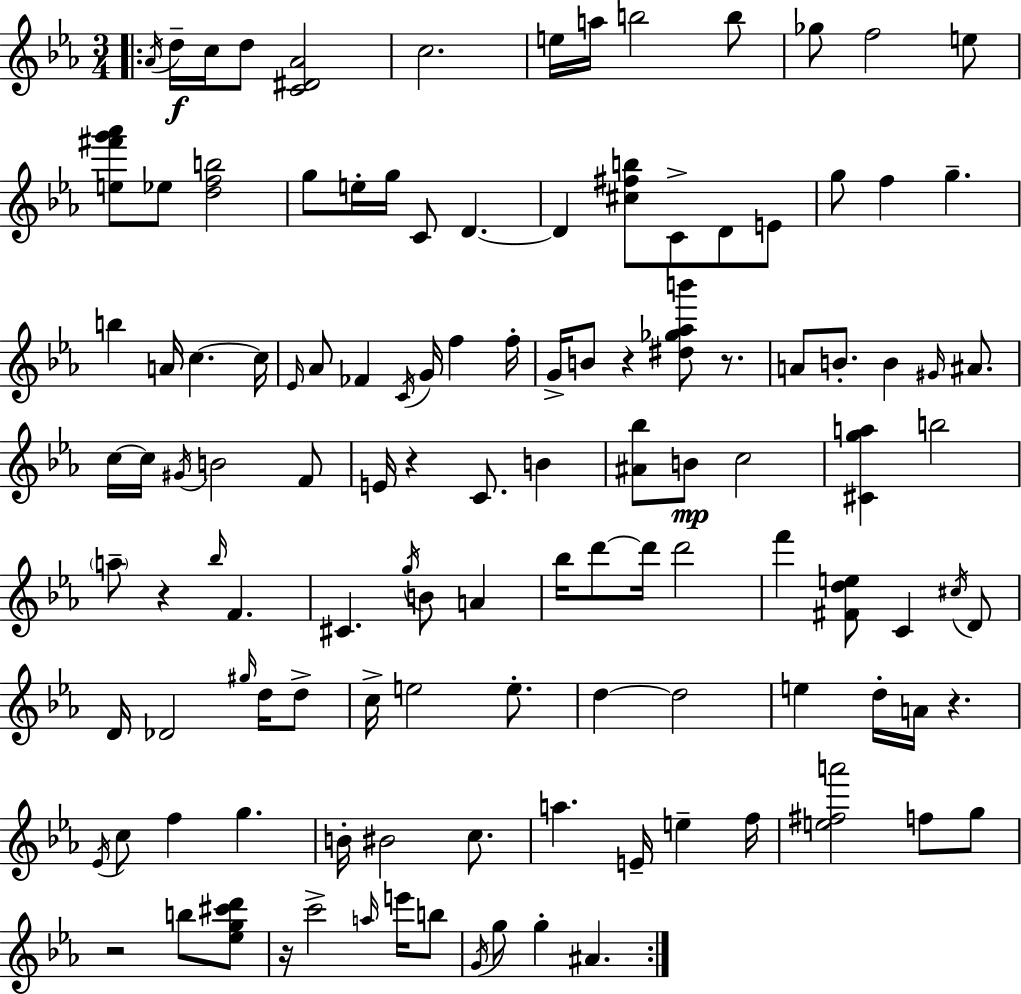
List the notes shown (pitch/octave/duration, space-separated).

{Ab4/s} D5/s C5/s D5/e [C4,D#4,Ab4]/h C5/h. E5/s A5/s B5/h B5/e Gb5/e F5/h E5/e [E5,F#6,G6,Ab6]/e Eb5/e [D5,F5,B5]/h G5/e E5/s G5/s C4/e D4/q. D4/q [C#5,F#5,B5]/e C4/e D4/e E4/e G5/e F5/q G5/q. B5/q A4/s C5/q. C5/s {Eb4/s} Ab4/e Fb4/q {C4/s} G4/s F5/q F5/s G4/s B4/e R/q [D#5,Gb5,Ab5,B6]/e R/e. A4/e B4/e. B4/q {G#4/s} A#4/e. C5/s C5/s {G#4/s} B4/h F4/e E4/s R/q C4/e. B4/q [A#4,Bb5]/e B4/e C5/h [C#4,G5,A5]/q B5/h A5/e R/q {Bb5/s} F4/q. C#4/q. {G5/s} B4/e A4/q Bb5/s D6/e D6/s D6/h F6/q [F#4,D5,E5]/e C4/q {C#5/s} D4/e D4/s Db4/h {G#5/s} D5/s D5/e C5/s E5/h E5/e. D5/q D5/h E5/q D5/s A4/s R/q. {Eb4/s} C5/e F5/q G5/q. B4/s B#4/h C5/e. A5/q. E4/s E5/q F5/s [E5,F#5,A6]/h F5/e G5/e R/h B5/e [Eb5,G5,C#6,D6]/e R/s C6/h {A5/s} E6/s B5/e {G4/s} G5/e G5/q A#4/q.